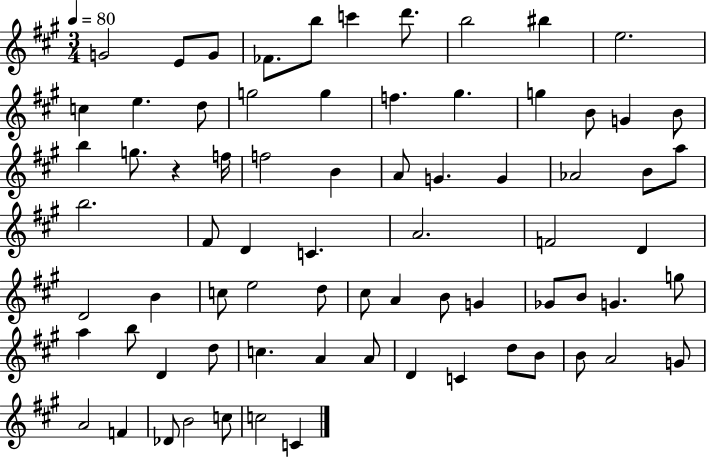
G4/h E4/e G4/e Fb4/e. B5/e C6/q D6/e. B5/h B#5/q E5/h. C5/q E5/q. D5/e G5/h G5/q F5/q. G#5/q. G5/q B4/e G4/q B4/e B5/q G5/e. R/q F5/s F5/h B4/q A4/e G4/q. G4/q Ab4/h B4/e A5/e B5/h. F#4/e D4/q C4/q. A4/h. F4/h D4/q D4/h B4/q C5/e E5/h D5/e C#5/e A4/q B4/e G4/q Gb4/e B4/e G4/q. G5/e A5/q B5/e D4/q D5/e C5/q. A4/q A4/e D4/q C4/q D5/e B4/e B4/e A4/h G4/e A4/h F4/q Db4/e B4/h C5/e C5/h C4/q